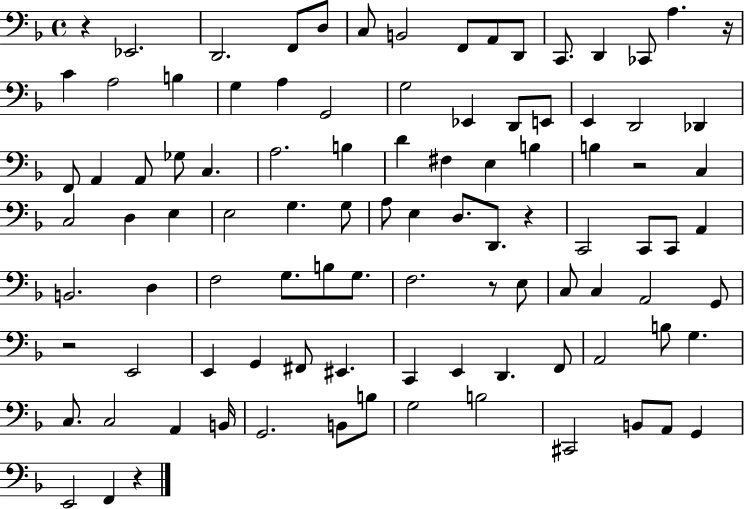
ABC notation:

X:1
T:
M:C
L:1/8
K:F clef=bass
z2 _E,,6 | D,,6 F,, D, | C, =B,,4 F,, A,, D,, | C,,3/2 D,,2 _C,, A,3 z/2 |
C2 A,4 =B,2 | G,2 A,2 G,,4 | G,4 _E,,2 D,, =E,, | E,,2 D,,4 _D,,2 |
F,, A,,2 A,, _G, C,3 | A,6 =B,2 | D2 ^F,2 E,2 =B,2 | =B,2 z4 C,2 |
C,4 D,2 E,2 | E,4 G,3 G, | A, E,2 D,3/2 D,,3/2 z2 | C,,4 C,, C,, A,,2 |
=B,,6 D,2 | F,4 G,3/2 =B, G,3/2 | F,6 z E, | C, C,2 A,,4 G,, |
z4 E,,4 | E,,2 G,,2 ^F,, ^E,,3 | C,,2 E,,2 D,,3 F,, | A,,4 =B, G,3 |
C,3/2 C,4 A,,2 =B,,/2 | G,,6 =B,, =B, | G,4 =B,4 | ^C,,4 =B,, A,, G,,2 |
E,,4 F,,2 z2 |]